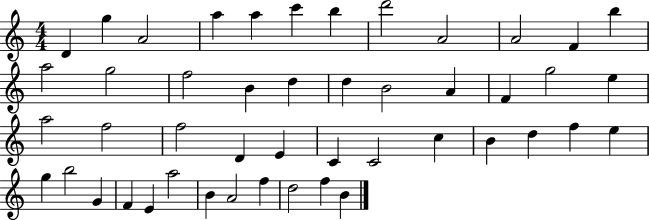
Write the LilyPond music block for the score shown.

{
  \clef treble
  \numericTimeSignature
  \time 4/4
  \key c \major
  d'4 g''4 a'2 | a''4 a''4 c'''4 b''4 | d'''2 a'2 | a'2 f'4 b''4 | \break a''2 g''2 | f''2 b'4 d''4 | d''4 b'2 a'4 | f'4 g''2 e''4 | \break a''2 f''2 | f''2 d'4 e'4 | c'4 c'2 c''4 | b'4 d''4 f''4 e''4 | \break g''4 b''2 g'4 | f'4 e'4 a''2 | b'4 a'2 f''4 | d''2 f''4 b'4 | \break \bar "|."
}